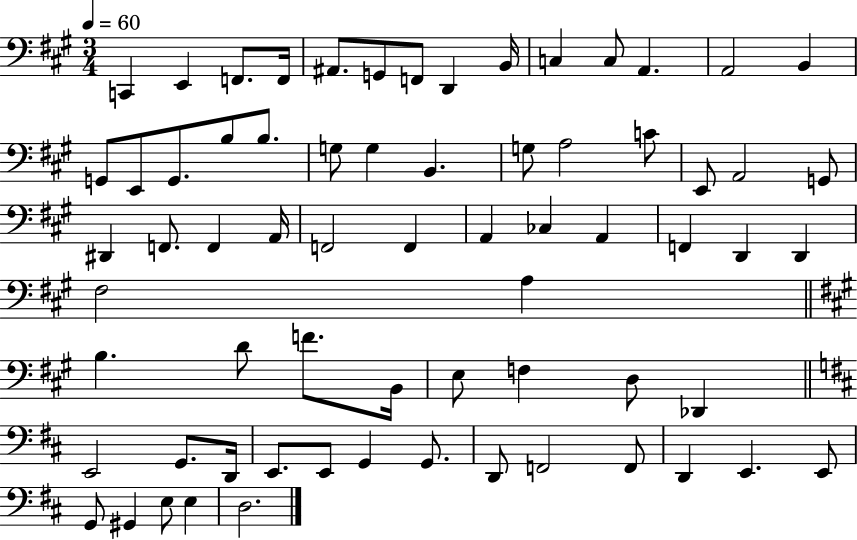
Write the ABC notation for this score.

X:1
T:
M:3/4
L:1/8
Q:1/4=60
K:A clef=bass
=C,,2 E,,2 =F,,3/2 =F,,/2 | ^A,,3/2 =G,, =F,, D,,2 B,,/2 | =C,2 =C, A,,3 | A,,4 B,,2 |
=G,, E,, =G,,3/2 B, B,3/2 | =G, =G,2 B,,3 | =G, A,4 =C | E,, A,,4 =G,, |
^D,,2 =F,,3/2 =F,,2 A,,/2 | =F,,4 =F,,2 | A,,2 _C,2 A,,2 | =F,,2 D,,2 D,,2 |
F,4 A,2 ||
K:A clef=bass
B,3 D =F3/2 B,,/2 | E, =F,2 D, _D,,2 ||
K:D clef=bass
E,,4 G,,3/2 D,,/2 | E,,3/2 E,, G,,2 G,,3/2 | D,, =F,,4 =F,, | D,,2 E,,3 E,, |
G,, ^G,,2 E, E,2 | D,6 |]